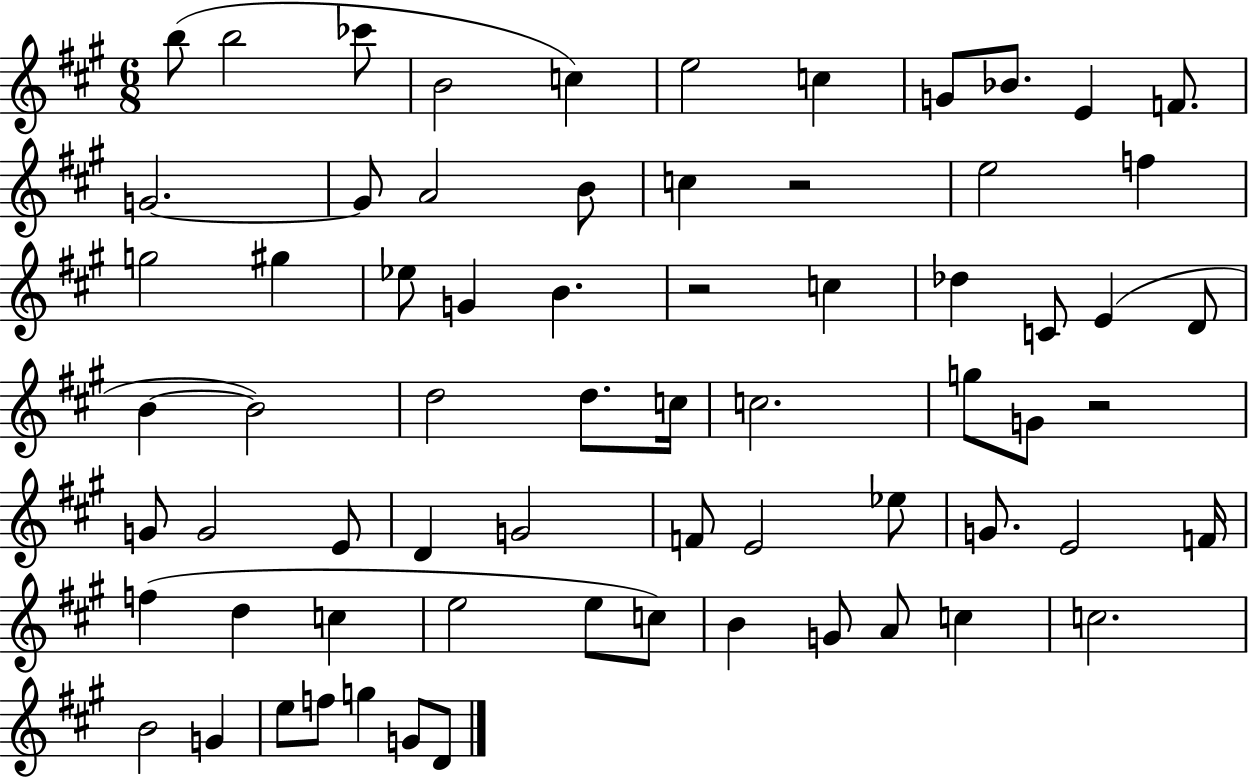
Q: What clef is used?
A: treble